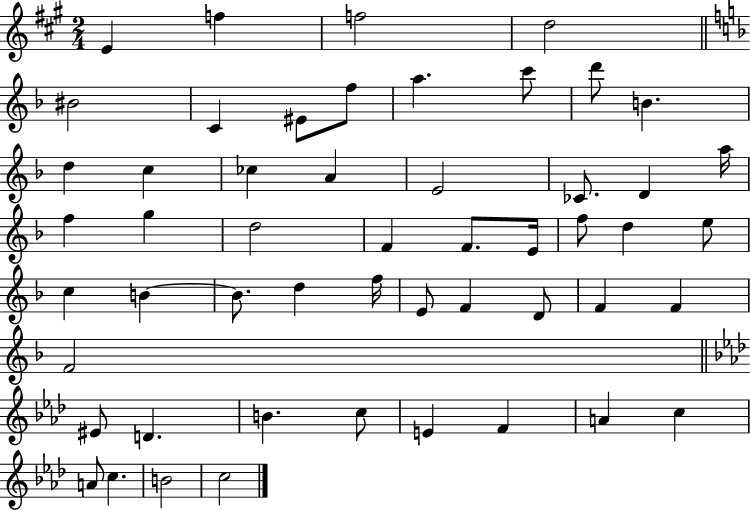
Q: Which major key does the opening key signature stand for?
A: A major